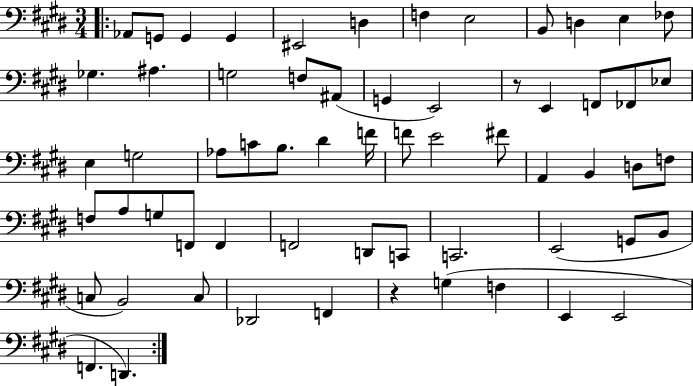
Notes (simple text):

Ab2/e G2/e G2/q G2/q E#2/h D3/q F3/q E3/h B2/e D3/q E3/q Fb3/e Gb3/q. A#3/q. G3/h F3/e A#2/e G2/q E2/h R/e E2/q F2/e Fb2/e Eb3/e E3/q G3/h Ab3/e C4/e B3/e. D#4/q F4/s F4/e E4/h F#4/e A2/q B2/q D3/e F3/e F3/e A3/e G3/e F2/e F2/q F2/h D2/e C2/e C2/h. E2/h G2/e B2/e C3/e B2/h C3/e Db2/h F2/q R/q G3/q F3/q E2/q E2/h F2/q. D2/q.